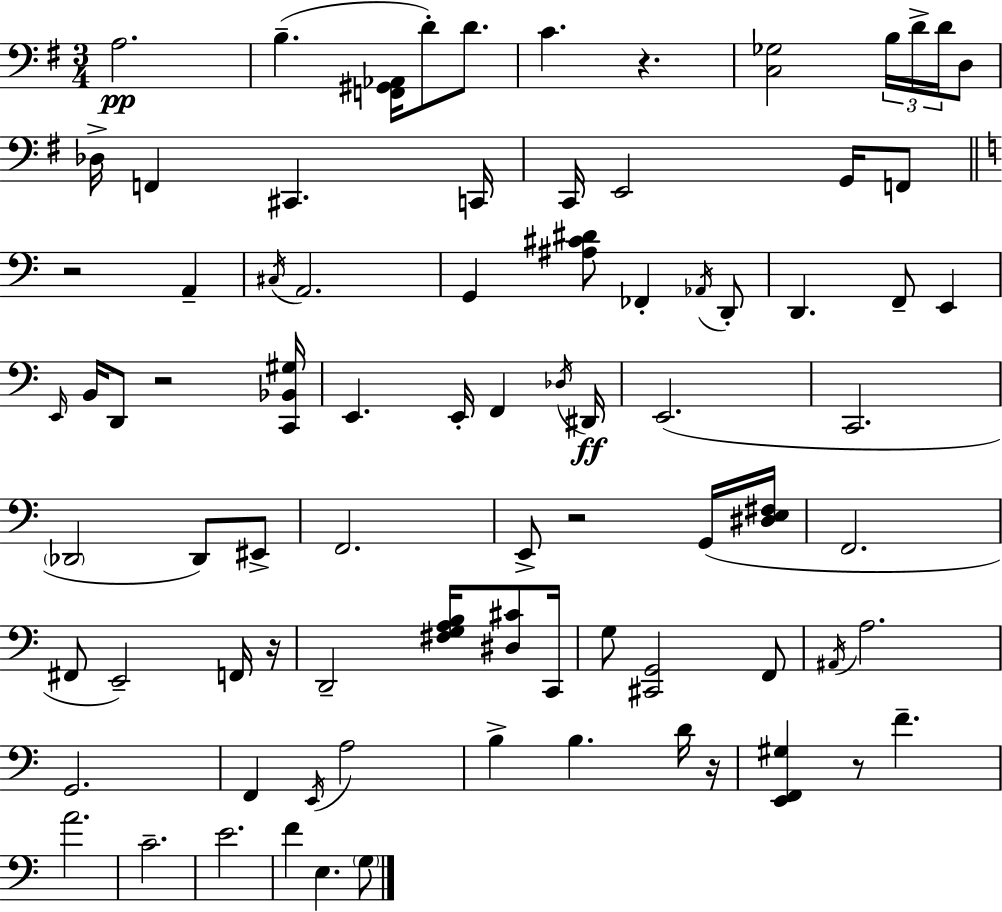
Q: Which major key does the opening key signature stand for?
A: G major